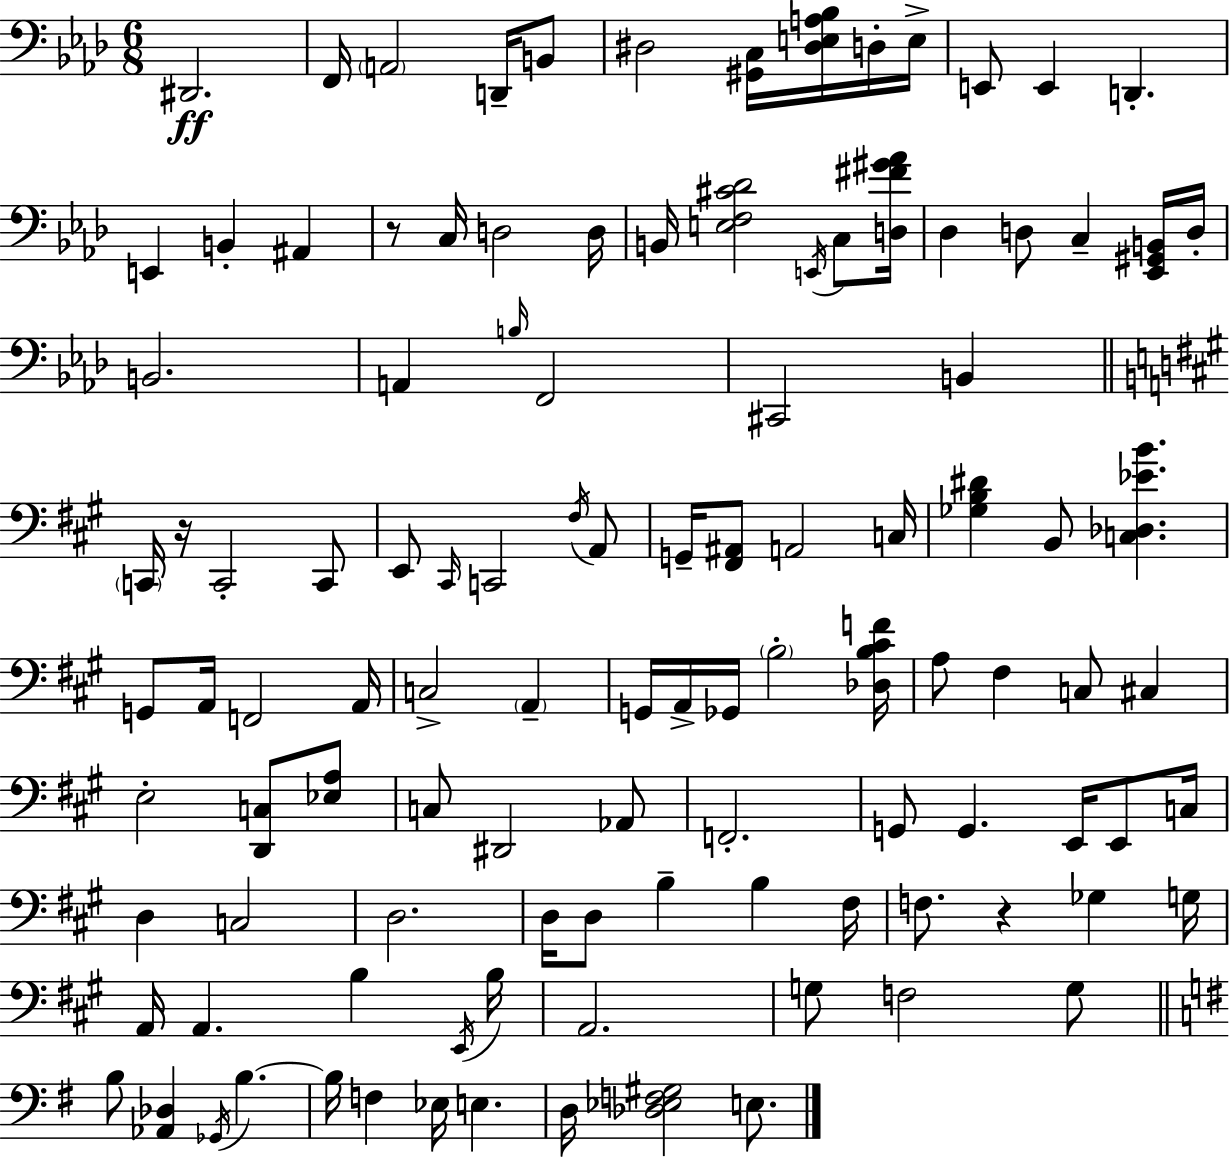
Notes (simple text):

D#2/h. F2/s A2/h D2/s B2/e D#3/h [G#2,C3]/s [D#3,E3,A3,Bb3]/s D3/s E3/s E2/e E2/q D2/q. E2/q B2/q A#2/q R/e C3/s D3/h D3/s B2/s [E3,F3,C#4,Db4]/h {E2/s} C3/e [D3,F#4,G#4,Ab4]/s Db3/q D3/e C3/q [Eb2,G#2,B2]/s D3/s B2/h. A2/q {B3/s} F2/h C#2/h B2/q C2/s R/s C2/h C2/e E2/e {C#2/s} C2/h {F#3/s} A2/e G2/s [F#2,A#2]/e A2/h C3/s [Gb3,B3,D#4]/q B2/e [C3,Db3,Eb4,B4]/q. G2/e A2/s F2/h A2/s C3/h A2/q G2/s A2/s Gb2/s B3/h [Db3,B3,C#4,F4]/s A3/e F#3/q C3/e C#3/q E3/h [D2,C3]/e [Eb3,A3]/e C3/e D#2/h Ab2/e F2/h. G2/e G2/q. E2/s E2/e C3/s D3/q C3/h D3/h. D3/s D3/e B3/q B3/q F#3/s F3/e. R/q Gb3/q G3/s A2/s A2/q. B3/q {E2/s} B3/s A2/h. G3/e F3/h G3/e B3/e [Ab2,Db3]/q {Gb2/s} B3/q. B3/s F3/q Eb3/s E3/q. D3/s [Db3,Eb3,F3,G#3]/h E3/e.